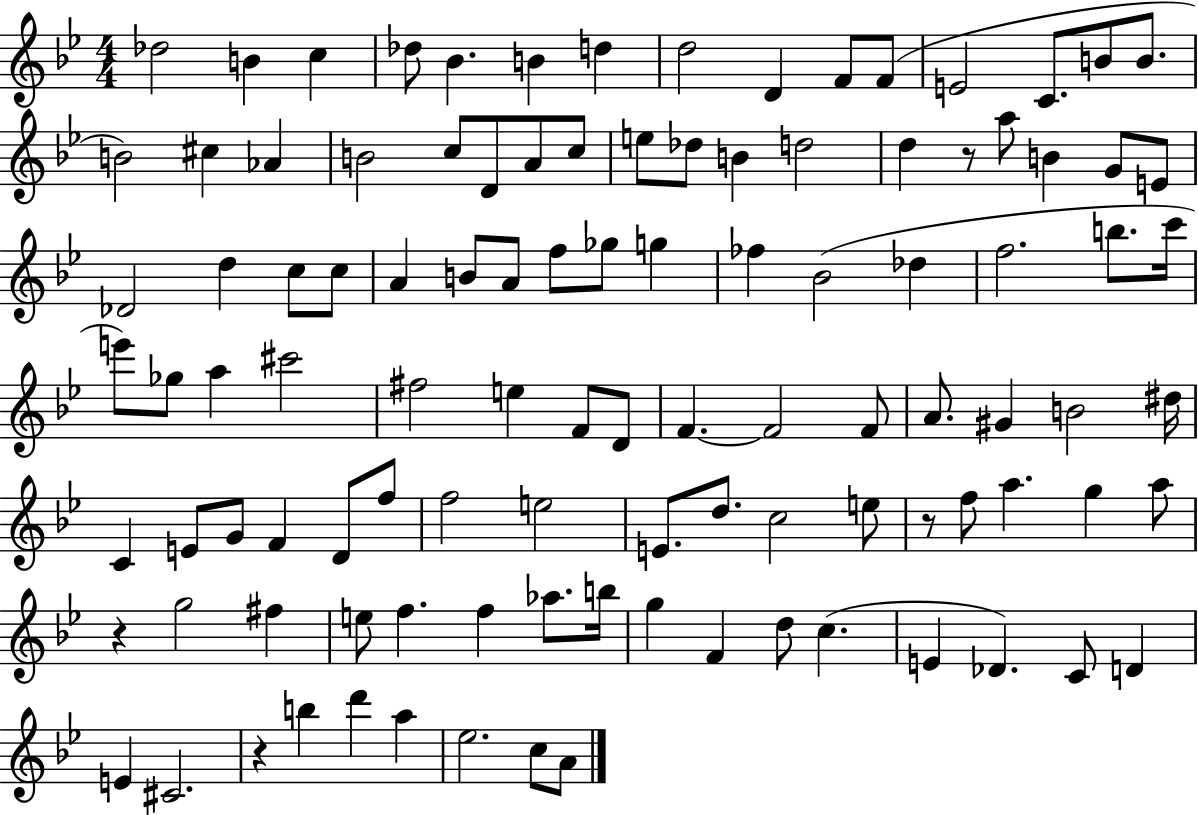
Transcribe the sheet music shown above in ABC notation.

X:1
T:
M:4/4
L:1/8
K:Bb
_d4 =B2 c2 | _d B3 =B2 =d2 | d4 D2 F (F | =E4 C3/2 =B =B3/2 |
=B4) ^c2 _A2 | =B4 c D A c | =e _d =B2 =d4 | d2 z a =B2 G =E |
_D4 =d2 c c | A2 =B A f _g =g2 | _f2 (B4 _d2 | f6 =b3/2 c'/2 |
=e') _g a2 ^c'4 | ^f4 =e2 =F D | F3- F4 F | A3/2 ^G2 =B4 ^d/2 |
C2 =E G F2 D f | f4 =e4 | =E3/2 d3/2 c4 =e | z f a3 g2 a |
z2 g4 ^f2 | =e f3 f2 _a3/2 =b/2 | g2 F2 d (c3 | =E2 _D3) C =D2 |
=E2 ^C6 | z2 =b2 d'2 a2 | e6 c A |]